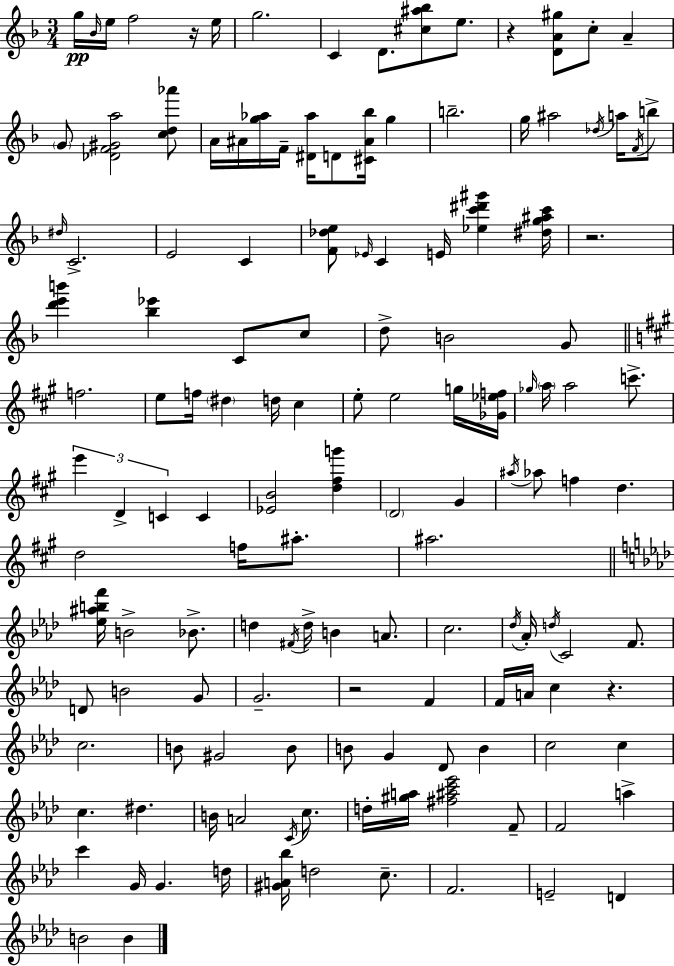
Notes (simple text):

G5/s {Bb4/s} E5/s F5/h R/s E5/s G5/h. C4/q D4/e. [C#5,A#5,Bb5]/e E5/e. R/q [D4,A4,G#5]/e C5/e A4/q G4/e [Db4,F4,G#4,A5]/h [C5,D5,Ab6]/e A4/s A#4/s [G5,Ab5]/s F4/s [D#4,Ab5]/s D4/e [C#4,A#4,Bb5]/s G5/q B5/h. G5/s A#5/h {Db5/s} A5/s {F4/s} B5/e {D#5/s} C4/h. E4/h C4/q [F4,Db5,E5]/e {Eb4/s} C4/q E4/s [Eb5,C6,D#6,G#6]/q [D#5,G5,A#5,C6]/s R/h. [D6,E6,B6]/q [Bb5,Eb6]/q C4/e C5/e D5/e B4/h G4/e F5/h. E5/e F5/s D#5/q D5/s C#5/q E5/e E5/h G5/s [Gb4,Eb5,F5]/s {Gb5/s} A5/s A5/h C6/e. 3(E6/q D4/q C4/q) C4/q [Eb4,B4]/h [D5,F#5,G6]/q D4/h G#4/q {A#5/s} Ab5/e F5/q D5/q. D5/h F5/s A#5/e. A#5/h. [Eb5,A#5,B5,F6]/s B4/h Bb4/e. D5/q {F#4/s} D5/s B4/q A4/e. C5/h. {Db5/s} Ab4/s {D5/s} C4/h F4/e. D4/e B4/h G4/e G4/h. R/h F4/q F4/s A4/s C5/q R/q. C5/h. B4/e G#4/h B4/e B4/e G4/q Db4/e B4/q C5/h C5/q C5/q. D#5/q. B4/s A4/h {C4/s} C5/e. D5/s [G#5,A5]/s [F#5,A#5,C6,Eb6]/h F4/e F4/h A5/q C6/q G4/s G4/q. D5/s [G#4,A4,Bb5]/s D5/h C5/e. F4/h. E4/h D4/q B4/h B4/q